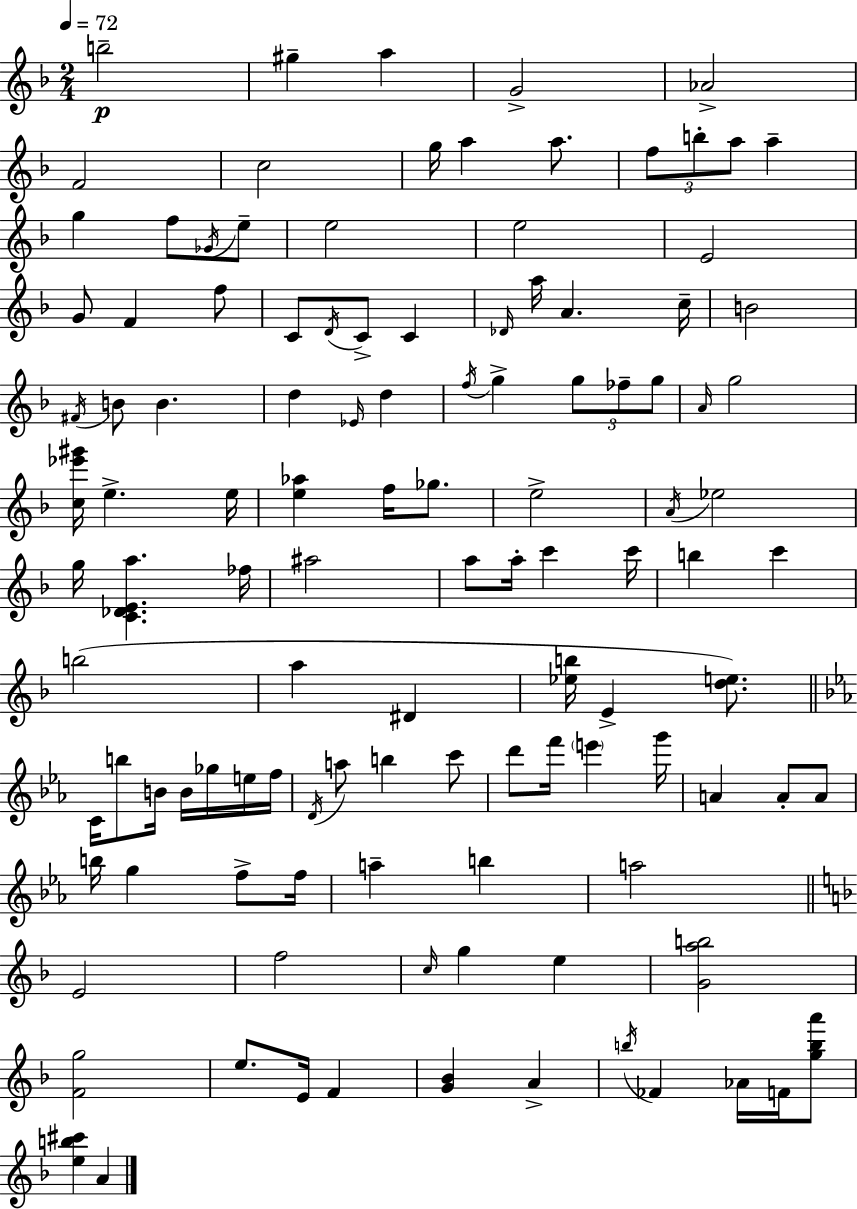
X:1
T:
M:2/4
L:1/8
Q:1/4=72
K:F
!p!!tenuto!=b4 | !tenuto!^g2 a2 | !accent!G4 | !accent!_A4 |
F4 | c4 | g/2 a2 a3/2 | (3f .=b a !tenuto!a2 |
g2 f {/_G/2} !tenuto!e | e4 | e4 | E4 |
G F2 f | C {/D/2} !accent!C C2 | {_D/2} a/2 A3 !tenuto!c/2 | =B4 |
{/^F/2} =B =B3 | d2 {_E/2} d2 | {/f/2} !accent!g2 (3g !tenuto!_f g | {A/2} g4 |
[c_e'^g']/2 !accent!=e3 =e/2 | [e_a]2 f/2 _g3/2 | !accent!e4 | {/A/2} _e4 |
g/2 [C_DEa]3 _f/2 | ^a4 | a .a/2 c'2 c'/2 | =b2 c'2 |
(=b4 | a2 ^D2 | [_e=b]/2 !accent!=E2 [d=e]3/2) ||
K:Cm
C/2 =b =B/2 =B/2 _g/2 =e/2 f/2 | {/D/2} =a =b2 c' | d' f'/2 =e'2 g'/2 | =A2 .=A =A |
=b/2 g2 !accent!f f/2 | !tenuto!=a2 =b2 | =a4 ||
K:F
E4 | f4 | {c/2} g2 e2 | [Ga=b]4 |
[Fg]4 | e3/2 E/2 F2 | [GB]2 !accent!A2 | {/=b/2} _F2 _A/2 =F/2 [g=b=a'] |
[e=b^c']2 A2 |]